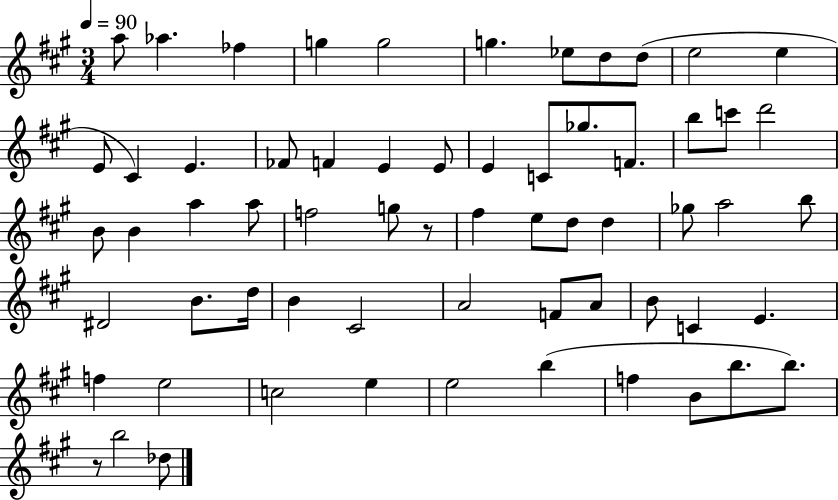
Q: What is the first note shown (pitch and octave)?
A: A5